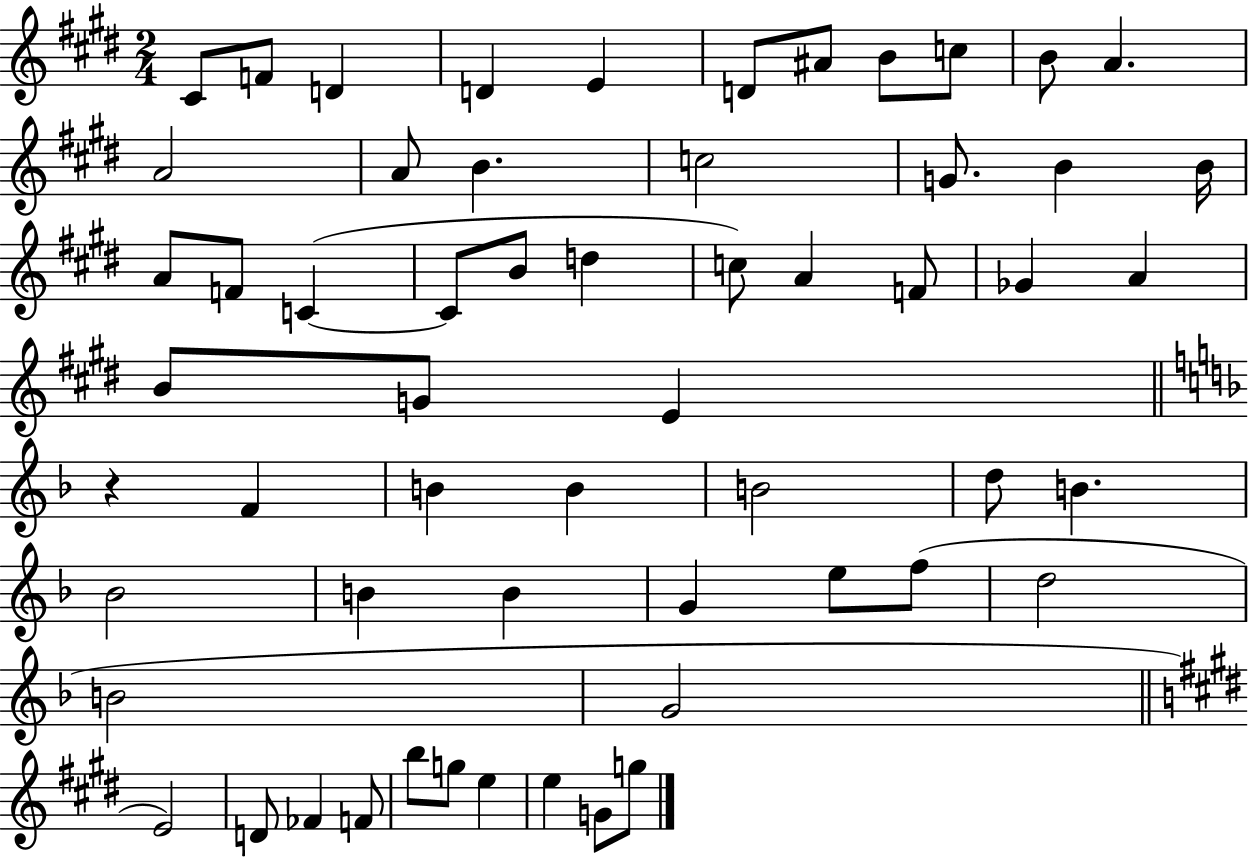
X:1
T:
M:2/4
L:1/8
K:E
C =F =D2 | =D2 E2 | =D ^A B =c | B A3 |
A4 | A B3 | =c4 | =G3/2 B2 B/2 |
A =F (=C2- | =C B =d2 | =c) A2 =F | _G2 A2 |
B =G E2 ||
K:F
z2 F2 | =B2 =B2 | =B4 | d =B3 |
B4 | =B2 =B2 | G2 e (f | d4 |
=B4 | G4 ||
K:E
E4) | =D _F2 =F | b =g e2 | e2 =G =g |]